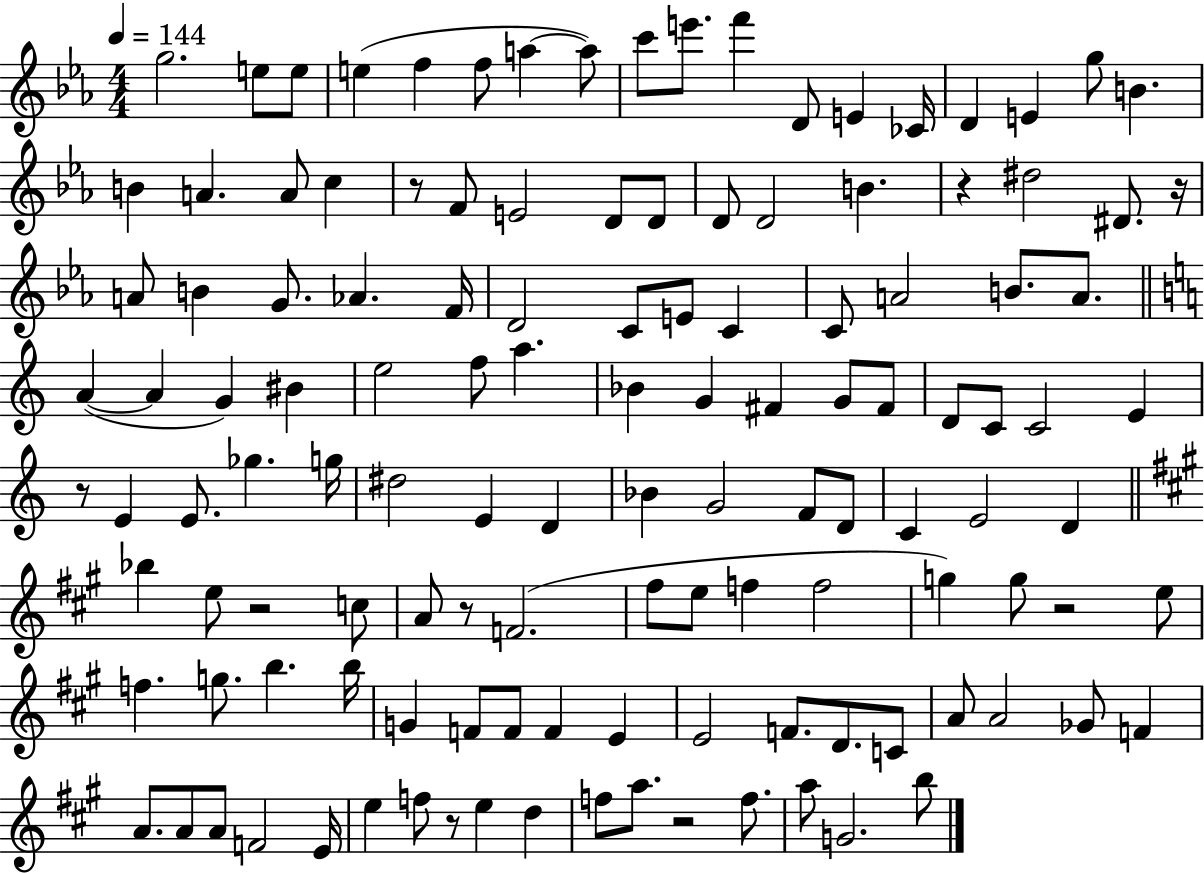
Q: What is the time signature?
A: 4/4